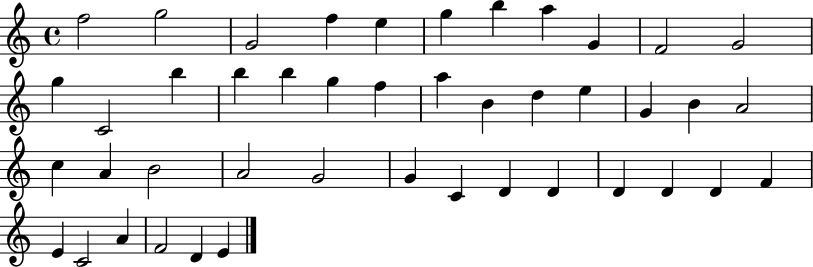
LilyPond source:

{
  \clef treble
  \time 4/4
  \defaultTimeSignature
  \key c \major
  f''2 g''2 | g'2 f''4 e''4 | g''4 b''4 a''4 g'4 | f'2 g'2 | \break g''4 c'2 b''4 | b''4 b''4 g''4 f''4 | a''4 b'4 d''4 e''4 | g'4 b'4 a'2 | \break c''4 a'4 b'2 | a'2 g'2 | g'4 c'4 d'4 d'4 | d'4 d'4 d'4 f'4 | \break e'4 c'2 a'4 | f'2 d'4 e'4 | \bar "|."
}